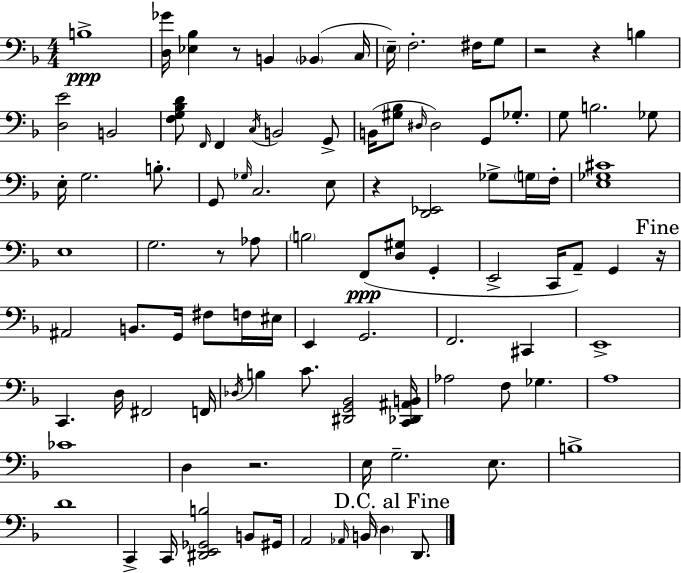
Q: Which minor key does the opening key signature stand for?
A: D minor